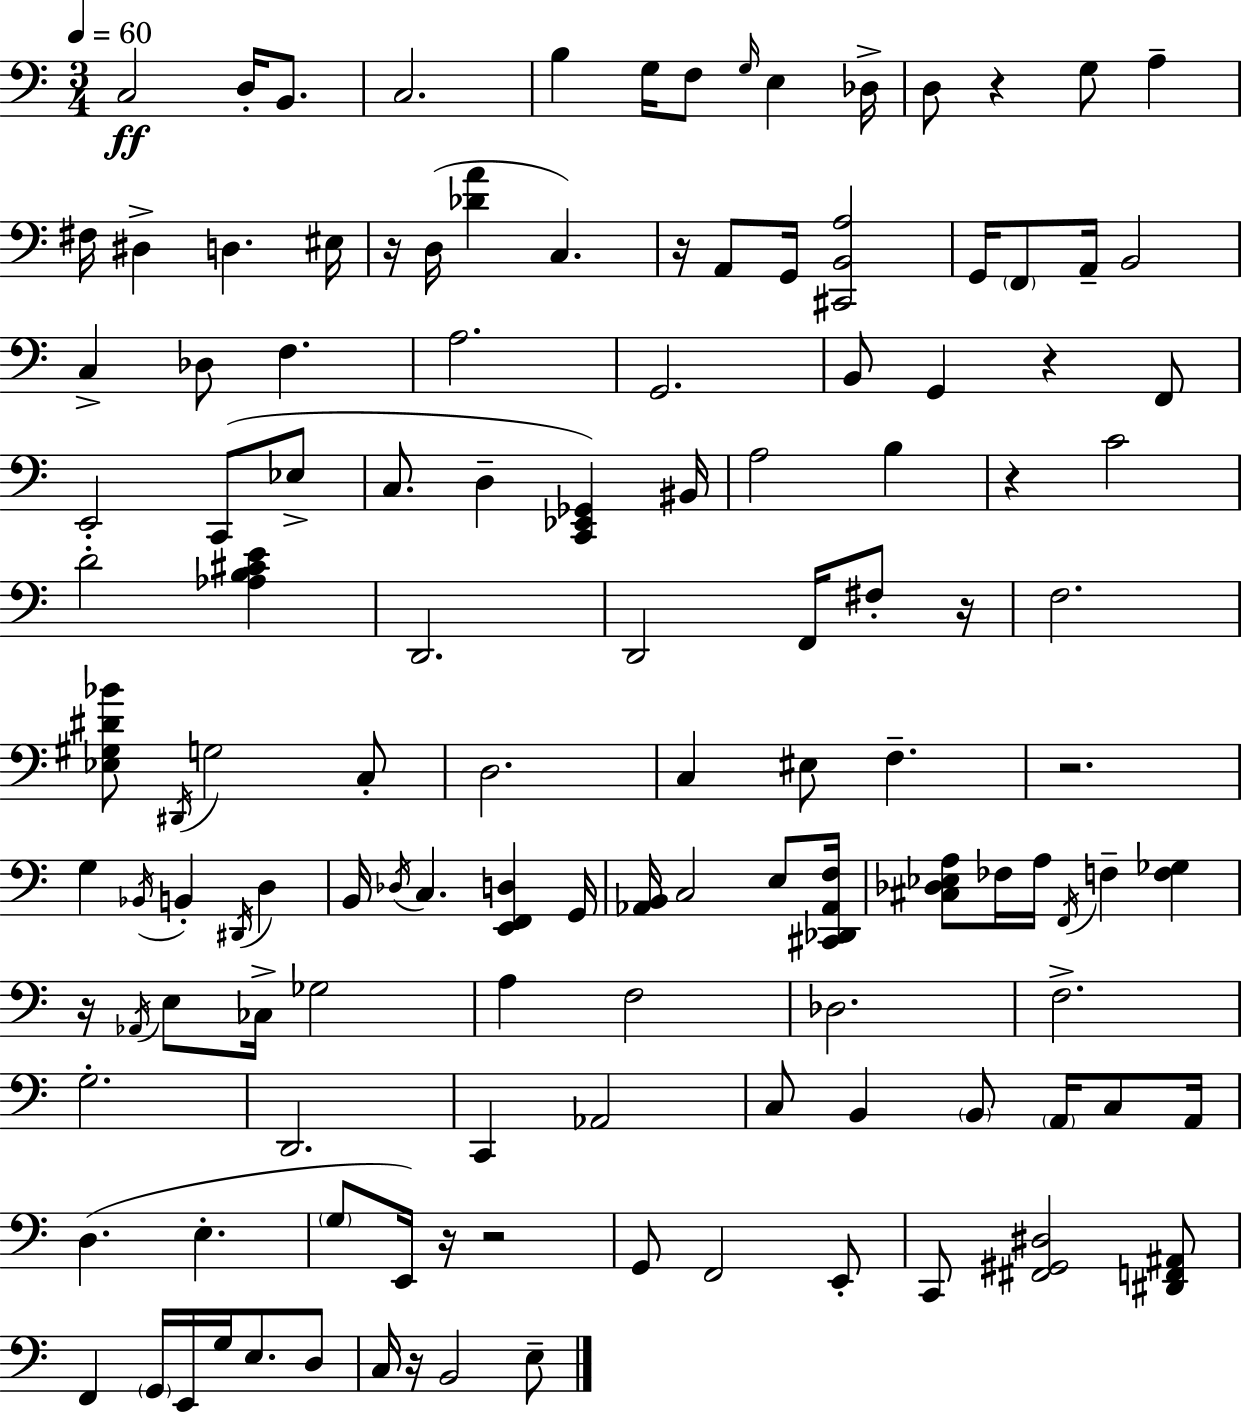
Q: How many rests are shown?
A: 11